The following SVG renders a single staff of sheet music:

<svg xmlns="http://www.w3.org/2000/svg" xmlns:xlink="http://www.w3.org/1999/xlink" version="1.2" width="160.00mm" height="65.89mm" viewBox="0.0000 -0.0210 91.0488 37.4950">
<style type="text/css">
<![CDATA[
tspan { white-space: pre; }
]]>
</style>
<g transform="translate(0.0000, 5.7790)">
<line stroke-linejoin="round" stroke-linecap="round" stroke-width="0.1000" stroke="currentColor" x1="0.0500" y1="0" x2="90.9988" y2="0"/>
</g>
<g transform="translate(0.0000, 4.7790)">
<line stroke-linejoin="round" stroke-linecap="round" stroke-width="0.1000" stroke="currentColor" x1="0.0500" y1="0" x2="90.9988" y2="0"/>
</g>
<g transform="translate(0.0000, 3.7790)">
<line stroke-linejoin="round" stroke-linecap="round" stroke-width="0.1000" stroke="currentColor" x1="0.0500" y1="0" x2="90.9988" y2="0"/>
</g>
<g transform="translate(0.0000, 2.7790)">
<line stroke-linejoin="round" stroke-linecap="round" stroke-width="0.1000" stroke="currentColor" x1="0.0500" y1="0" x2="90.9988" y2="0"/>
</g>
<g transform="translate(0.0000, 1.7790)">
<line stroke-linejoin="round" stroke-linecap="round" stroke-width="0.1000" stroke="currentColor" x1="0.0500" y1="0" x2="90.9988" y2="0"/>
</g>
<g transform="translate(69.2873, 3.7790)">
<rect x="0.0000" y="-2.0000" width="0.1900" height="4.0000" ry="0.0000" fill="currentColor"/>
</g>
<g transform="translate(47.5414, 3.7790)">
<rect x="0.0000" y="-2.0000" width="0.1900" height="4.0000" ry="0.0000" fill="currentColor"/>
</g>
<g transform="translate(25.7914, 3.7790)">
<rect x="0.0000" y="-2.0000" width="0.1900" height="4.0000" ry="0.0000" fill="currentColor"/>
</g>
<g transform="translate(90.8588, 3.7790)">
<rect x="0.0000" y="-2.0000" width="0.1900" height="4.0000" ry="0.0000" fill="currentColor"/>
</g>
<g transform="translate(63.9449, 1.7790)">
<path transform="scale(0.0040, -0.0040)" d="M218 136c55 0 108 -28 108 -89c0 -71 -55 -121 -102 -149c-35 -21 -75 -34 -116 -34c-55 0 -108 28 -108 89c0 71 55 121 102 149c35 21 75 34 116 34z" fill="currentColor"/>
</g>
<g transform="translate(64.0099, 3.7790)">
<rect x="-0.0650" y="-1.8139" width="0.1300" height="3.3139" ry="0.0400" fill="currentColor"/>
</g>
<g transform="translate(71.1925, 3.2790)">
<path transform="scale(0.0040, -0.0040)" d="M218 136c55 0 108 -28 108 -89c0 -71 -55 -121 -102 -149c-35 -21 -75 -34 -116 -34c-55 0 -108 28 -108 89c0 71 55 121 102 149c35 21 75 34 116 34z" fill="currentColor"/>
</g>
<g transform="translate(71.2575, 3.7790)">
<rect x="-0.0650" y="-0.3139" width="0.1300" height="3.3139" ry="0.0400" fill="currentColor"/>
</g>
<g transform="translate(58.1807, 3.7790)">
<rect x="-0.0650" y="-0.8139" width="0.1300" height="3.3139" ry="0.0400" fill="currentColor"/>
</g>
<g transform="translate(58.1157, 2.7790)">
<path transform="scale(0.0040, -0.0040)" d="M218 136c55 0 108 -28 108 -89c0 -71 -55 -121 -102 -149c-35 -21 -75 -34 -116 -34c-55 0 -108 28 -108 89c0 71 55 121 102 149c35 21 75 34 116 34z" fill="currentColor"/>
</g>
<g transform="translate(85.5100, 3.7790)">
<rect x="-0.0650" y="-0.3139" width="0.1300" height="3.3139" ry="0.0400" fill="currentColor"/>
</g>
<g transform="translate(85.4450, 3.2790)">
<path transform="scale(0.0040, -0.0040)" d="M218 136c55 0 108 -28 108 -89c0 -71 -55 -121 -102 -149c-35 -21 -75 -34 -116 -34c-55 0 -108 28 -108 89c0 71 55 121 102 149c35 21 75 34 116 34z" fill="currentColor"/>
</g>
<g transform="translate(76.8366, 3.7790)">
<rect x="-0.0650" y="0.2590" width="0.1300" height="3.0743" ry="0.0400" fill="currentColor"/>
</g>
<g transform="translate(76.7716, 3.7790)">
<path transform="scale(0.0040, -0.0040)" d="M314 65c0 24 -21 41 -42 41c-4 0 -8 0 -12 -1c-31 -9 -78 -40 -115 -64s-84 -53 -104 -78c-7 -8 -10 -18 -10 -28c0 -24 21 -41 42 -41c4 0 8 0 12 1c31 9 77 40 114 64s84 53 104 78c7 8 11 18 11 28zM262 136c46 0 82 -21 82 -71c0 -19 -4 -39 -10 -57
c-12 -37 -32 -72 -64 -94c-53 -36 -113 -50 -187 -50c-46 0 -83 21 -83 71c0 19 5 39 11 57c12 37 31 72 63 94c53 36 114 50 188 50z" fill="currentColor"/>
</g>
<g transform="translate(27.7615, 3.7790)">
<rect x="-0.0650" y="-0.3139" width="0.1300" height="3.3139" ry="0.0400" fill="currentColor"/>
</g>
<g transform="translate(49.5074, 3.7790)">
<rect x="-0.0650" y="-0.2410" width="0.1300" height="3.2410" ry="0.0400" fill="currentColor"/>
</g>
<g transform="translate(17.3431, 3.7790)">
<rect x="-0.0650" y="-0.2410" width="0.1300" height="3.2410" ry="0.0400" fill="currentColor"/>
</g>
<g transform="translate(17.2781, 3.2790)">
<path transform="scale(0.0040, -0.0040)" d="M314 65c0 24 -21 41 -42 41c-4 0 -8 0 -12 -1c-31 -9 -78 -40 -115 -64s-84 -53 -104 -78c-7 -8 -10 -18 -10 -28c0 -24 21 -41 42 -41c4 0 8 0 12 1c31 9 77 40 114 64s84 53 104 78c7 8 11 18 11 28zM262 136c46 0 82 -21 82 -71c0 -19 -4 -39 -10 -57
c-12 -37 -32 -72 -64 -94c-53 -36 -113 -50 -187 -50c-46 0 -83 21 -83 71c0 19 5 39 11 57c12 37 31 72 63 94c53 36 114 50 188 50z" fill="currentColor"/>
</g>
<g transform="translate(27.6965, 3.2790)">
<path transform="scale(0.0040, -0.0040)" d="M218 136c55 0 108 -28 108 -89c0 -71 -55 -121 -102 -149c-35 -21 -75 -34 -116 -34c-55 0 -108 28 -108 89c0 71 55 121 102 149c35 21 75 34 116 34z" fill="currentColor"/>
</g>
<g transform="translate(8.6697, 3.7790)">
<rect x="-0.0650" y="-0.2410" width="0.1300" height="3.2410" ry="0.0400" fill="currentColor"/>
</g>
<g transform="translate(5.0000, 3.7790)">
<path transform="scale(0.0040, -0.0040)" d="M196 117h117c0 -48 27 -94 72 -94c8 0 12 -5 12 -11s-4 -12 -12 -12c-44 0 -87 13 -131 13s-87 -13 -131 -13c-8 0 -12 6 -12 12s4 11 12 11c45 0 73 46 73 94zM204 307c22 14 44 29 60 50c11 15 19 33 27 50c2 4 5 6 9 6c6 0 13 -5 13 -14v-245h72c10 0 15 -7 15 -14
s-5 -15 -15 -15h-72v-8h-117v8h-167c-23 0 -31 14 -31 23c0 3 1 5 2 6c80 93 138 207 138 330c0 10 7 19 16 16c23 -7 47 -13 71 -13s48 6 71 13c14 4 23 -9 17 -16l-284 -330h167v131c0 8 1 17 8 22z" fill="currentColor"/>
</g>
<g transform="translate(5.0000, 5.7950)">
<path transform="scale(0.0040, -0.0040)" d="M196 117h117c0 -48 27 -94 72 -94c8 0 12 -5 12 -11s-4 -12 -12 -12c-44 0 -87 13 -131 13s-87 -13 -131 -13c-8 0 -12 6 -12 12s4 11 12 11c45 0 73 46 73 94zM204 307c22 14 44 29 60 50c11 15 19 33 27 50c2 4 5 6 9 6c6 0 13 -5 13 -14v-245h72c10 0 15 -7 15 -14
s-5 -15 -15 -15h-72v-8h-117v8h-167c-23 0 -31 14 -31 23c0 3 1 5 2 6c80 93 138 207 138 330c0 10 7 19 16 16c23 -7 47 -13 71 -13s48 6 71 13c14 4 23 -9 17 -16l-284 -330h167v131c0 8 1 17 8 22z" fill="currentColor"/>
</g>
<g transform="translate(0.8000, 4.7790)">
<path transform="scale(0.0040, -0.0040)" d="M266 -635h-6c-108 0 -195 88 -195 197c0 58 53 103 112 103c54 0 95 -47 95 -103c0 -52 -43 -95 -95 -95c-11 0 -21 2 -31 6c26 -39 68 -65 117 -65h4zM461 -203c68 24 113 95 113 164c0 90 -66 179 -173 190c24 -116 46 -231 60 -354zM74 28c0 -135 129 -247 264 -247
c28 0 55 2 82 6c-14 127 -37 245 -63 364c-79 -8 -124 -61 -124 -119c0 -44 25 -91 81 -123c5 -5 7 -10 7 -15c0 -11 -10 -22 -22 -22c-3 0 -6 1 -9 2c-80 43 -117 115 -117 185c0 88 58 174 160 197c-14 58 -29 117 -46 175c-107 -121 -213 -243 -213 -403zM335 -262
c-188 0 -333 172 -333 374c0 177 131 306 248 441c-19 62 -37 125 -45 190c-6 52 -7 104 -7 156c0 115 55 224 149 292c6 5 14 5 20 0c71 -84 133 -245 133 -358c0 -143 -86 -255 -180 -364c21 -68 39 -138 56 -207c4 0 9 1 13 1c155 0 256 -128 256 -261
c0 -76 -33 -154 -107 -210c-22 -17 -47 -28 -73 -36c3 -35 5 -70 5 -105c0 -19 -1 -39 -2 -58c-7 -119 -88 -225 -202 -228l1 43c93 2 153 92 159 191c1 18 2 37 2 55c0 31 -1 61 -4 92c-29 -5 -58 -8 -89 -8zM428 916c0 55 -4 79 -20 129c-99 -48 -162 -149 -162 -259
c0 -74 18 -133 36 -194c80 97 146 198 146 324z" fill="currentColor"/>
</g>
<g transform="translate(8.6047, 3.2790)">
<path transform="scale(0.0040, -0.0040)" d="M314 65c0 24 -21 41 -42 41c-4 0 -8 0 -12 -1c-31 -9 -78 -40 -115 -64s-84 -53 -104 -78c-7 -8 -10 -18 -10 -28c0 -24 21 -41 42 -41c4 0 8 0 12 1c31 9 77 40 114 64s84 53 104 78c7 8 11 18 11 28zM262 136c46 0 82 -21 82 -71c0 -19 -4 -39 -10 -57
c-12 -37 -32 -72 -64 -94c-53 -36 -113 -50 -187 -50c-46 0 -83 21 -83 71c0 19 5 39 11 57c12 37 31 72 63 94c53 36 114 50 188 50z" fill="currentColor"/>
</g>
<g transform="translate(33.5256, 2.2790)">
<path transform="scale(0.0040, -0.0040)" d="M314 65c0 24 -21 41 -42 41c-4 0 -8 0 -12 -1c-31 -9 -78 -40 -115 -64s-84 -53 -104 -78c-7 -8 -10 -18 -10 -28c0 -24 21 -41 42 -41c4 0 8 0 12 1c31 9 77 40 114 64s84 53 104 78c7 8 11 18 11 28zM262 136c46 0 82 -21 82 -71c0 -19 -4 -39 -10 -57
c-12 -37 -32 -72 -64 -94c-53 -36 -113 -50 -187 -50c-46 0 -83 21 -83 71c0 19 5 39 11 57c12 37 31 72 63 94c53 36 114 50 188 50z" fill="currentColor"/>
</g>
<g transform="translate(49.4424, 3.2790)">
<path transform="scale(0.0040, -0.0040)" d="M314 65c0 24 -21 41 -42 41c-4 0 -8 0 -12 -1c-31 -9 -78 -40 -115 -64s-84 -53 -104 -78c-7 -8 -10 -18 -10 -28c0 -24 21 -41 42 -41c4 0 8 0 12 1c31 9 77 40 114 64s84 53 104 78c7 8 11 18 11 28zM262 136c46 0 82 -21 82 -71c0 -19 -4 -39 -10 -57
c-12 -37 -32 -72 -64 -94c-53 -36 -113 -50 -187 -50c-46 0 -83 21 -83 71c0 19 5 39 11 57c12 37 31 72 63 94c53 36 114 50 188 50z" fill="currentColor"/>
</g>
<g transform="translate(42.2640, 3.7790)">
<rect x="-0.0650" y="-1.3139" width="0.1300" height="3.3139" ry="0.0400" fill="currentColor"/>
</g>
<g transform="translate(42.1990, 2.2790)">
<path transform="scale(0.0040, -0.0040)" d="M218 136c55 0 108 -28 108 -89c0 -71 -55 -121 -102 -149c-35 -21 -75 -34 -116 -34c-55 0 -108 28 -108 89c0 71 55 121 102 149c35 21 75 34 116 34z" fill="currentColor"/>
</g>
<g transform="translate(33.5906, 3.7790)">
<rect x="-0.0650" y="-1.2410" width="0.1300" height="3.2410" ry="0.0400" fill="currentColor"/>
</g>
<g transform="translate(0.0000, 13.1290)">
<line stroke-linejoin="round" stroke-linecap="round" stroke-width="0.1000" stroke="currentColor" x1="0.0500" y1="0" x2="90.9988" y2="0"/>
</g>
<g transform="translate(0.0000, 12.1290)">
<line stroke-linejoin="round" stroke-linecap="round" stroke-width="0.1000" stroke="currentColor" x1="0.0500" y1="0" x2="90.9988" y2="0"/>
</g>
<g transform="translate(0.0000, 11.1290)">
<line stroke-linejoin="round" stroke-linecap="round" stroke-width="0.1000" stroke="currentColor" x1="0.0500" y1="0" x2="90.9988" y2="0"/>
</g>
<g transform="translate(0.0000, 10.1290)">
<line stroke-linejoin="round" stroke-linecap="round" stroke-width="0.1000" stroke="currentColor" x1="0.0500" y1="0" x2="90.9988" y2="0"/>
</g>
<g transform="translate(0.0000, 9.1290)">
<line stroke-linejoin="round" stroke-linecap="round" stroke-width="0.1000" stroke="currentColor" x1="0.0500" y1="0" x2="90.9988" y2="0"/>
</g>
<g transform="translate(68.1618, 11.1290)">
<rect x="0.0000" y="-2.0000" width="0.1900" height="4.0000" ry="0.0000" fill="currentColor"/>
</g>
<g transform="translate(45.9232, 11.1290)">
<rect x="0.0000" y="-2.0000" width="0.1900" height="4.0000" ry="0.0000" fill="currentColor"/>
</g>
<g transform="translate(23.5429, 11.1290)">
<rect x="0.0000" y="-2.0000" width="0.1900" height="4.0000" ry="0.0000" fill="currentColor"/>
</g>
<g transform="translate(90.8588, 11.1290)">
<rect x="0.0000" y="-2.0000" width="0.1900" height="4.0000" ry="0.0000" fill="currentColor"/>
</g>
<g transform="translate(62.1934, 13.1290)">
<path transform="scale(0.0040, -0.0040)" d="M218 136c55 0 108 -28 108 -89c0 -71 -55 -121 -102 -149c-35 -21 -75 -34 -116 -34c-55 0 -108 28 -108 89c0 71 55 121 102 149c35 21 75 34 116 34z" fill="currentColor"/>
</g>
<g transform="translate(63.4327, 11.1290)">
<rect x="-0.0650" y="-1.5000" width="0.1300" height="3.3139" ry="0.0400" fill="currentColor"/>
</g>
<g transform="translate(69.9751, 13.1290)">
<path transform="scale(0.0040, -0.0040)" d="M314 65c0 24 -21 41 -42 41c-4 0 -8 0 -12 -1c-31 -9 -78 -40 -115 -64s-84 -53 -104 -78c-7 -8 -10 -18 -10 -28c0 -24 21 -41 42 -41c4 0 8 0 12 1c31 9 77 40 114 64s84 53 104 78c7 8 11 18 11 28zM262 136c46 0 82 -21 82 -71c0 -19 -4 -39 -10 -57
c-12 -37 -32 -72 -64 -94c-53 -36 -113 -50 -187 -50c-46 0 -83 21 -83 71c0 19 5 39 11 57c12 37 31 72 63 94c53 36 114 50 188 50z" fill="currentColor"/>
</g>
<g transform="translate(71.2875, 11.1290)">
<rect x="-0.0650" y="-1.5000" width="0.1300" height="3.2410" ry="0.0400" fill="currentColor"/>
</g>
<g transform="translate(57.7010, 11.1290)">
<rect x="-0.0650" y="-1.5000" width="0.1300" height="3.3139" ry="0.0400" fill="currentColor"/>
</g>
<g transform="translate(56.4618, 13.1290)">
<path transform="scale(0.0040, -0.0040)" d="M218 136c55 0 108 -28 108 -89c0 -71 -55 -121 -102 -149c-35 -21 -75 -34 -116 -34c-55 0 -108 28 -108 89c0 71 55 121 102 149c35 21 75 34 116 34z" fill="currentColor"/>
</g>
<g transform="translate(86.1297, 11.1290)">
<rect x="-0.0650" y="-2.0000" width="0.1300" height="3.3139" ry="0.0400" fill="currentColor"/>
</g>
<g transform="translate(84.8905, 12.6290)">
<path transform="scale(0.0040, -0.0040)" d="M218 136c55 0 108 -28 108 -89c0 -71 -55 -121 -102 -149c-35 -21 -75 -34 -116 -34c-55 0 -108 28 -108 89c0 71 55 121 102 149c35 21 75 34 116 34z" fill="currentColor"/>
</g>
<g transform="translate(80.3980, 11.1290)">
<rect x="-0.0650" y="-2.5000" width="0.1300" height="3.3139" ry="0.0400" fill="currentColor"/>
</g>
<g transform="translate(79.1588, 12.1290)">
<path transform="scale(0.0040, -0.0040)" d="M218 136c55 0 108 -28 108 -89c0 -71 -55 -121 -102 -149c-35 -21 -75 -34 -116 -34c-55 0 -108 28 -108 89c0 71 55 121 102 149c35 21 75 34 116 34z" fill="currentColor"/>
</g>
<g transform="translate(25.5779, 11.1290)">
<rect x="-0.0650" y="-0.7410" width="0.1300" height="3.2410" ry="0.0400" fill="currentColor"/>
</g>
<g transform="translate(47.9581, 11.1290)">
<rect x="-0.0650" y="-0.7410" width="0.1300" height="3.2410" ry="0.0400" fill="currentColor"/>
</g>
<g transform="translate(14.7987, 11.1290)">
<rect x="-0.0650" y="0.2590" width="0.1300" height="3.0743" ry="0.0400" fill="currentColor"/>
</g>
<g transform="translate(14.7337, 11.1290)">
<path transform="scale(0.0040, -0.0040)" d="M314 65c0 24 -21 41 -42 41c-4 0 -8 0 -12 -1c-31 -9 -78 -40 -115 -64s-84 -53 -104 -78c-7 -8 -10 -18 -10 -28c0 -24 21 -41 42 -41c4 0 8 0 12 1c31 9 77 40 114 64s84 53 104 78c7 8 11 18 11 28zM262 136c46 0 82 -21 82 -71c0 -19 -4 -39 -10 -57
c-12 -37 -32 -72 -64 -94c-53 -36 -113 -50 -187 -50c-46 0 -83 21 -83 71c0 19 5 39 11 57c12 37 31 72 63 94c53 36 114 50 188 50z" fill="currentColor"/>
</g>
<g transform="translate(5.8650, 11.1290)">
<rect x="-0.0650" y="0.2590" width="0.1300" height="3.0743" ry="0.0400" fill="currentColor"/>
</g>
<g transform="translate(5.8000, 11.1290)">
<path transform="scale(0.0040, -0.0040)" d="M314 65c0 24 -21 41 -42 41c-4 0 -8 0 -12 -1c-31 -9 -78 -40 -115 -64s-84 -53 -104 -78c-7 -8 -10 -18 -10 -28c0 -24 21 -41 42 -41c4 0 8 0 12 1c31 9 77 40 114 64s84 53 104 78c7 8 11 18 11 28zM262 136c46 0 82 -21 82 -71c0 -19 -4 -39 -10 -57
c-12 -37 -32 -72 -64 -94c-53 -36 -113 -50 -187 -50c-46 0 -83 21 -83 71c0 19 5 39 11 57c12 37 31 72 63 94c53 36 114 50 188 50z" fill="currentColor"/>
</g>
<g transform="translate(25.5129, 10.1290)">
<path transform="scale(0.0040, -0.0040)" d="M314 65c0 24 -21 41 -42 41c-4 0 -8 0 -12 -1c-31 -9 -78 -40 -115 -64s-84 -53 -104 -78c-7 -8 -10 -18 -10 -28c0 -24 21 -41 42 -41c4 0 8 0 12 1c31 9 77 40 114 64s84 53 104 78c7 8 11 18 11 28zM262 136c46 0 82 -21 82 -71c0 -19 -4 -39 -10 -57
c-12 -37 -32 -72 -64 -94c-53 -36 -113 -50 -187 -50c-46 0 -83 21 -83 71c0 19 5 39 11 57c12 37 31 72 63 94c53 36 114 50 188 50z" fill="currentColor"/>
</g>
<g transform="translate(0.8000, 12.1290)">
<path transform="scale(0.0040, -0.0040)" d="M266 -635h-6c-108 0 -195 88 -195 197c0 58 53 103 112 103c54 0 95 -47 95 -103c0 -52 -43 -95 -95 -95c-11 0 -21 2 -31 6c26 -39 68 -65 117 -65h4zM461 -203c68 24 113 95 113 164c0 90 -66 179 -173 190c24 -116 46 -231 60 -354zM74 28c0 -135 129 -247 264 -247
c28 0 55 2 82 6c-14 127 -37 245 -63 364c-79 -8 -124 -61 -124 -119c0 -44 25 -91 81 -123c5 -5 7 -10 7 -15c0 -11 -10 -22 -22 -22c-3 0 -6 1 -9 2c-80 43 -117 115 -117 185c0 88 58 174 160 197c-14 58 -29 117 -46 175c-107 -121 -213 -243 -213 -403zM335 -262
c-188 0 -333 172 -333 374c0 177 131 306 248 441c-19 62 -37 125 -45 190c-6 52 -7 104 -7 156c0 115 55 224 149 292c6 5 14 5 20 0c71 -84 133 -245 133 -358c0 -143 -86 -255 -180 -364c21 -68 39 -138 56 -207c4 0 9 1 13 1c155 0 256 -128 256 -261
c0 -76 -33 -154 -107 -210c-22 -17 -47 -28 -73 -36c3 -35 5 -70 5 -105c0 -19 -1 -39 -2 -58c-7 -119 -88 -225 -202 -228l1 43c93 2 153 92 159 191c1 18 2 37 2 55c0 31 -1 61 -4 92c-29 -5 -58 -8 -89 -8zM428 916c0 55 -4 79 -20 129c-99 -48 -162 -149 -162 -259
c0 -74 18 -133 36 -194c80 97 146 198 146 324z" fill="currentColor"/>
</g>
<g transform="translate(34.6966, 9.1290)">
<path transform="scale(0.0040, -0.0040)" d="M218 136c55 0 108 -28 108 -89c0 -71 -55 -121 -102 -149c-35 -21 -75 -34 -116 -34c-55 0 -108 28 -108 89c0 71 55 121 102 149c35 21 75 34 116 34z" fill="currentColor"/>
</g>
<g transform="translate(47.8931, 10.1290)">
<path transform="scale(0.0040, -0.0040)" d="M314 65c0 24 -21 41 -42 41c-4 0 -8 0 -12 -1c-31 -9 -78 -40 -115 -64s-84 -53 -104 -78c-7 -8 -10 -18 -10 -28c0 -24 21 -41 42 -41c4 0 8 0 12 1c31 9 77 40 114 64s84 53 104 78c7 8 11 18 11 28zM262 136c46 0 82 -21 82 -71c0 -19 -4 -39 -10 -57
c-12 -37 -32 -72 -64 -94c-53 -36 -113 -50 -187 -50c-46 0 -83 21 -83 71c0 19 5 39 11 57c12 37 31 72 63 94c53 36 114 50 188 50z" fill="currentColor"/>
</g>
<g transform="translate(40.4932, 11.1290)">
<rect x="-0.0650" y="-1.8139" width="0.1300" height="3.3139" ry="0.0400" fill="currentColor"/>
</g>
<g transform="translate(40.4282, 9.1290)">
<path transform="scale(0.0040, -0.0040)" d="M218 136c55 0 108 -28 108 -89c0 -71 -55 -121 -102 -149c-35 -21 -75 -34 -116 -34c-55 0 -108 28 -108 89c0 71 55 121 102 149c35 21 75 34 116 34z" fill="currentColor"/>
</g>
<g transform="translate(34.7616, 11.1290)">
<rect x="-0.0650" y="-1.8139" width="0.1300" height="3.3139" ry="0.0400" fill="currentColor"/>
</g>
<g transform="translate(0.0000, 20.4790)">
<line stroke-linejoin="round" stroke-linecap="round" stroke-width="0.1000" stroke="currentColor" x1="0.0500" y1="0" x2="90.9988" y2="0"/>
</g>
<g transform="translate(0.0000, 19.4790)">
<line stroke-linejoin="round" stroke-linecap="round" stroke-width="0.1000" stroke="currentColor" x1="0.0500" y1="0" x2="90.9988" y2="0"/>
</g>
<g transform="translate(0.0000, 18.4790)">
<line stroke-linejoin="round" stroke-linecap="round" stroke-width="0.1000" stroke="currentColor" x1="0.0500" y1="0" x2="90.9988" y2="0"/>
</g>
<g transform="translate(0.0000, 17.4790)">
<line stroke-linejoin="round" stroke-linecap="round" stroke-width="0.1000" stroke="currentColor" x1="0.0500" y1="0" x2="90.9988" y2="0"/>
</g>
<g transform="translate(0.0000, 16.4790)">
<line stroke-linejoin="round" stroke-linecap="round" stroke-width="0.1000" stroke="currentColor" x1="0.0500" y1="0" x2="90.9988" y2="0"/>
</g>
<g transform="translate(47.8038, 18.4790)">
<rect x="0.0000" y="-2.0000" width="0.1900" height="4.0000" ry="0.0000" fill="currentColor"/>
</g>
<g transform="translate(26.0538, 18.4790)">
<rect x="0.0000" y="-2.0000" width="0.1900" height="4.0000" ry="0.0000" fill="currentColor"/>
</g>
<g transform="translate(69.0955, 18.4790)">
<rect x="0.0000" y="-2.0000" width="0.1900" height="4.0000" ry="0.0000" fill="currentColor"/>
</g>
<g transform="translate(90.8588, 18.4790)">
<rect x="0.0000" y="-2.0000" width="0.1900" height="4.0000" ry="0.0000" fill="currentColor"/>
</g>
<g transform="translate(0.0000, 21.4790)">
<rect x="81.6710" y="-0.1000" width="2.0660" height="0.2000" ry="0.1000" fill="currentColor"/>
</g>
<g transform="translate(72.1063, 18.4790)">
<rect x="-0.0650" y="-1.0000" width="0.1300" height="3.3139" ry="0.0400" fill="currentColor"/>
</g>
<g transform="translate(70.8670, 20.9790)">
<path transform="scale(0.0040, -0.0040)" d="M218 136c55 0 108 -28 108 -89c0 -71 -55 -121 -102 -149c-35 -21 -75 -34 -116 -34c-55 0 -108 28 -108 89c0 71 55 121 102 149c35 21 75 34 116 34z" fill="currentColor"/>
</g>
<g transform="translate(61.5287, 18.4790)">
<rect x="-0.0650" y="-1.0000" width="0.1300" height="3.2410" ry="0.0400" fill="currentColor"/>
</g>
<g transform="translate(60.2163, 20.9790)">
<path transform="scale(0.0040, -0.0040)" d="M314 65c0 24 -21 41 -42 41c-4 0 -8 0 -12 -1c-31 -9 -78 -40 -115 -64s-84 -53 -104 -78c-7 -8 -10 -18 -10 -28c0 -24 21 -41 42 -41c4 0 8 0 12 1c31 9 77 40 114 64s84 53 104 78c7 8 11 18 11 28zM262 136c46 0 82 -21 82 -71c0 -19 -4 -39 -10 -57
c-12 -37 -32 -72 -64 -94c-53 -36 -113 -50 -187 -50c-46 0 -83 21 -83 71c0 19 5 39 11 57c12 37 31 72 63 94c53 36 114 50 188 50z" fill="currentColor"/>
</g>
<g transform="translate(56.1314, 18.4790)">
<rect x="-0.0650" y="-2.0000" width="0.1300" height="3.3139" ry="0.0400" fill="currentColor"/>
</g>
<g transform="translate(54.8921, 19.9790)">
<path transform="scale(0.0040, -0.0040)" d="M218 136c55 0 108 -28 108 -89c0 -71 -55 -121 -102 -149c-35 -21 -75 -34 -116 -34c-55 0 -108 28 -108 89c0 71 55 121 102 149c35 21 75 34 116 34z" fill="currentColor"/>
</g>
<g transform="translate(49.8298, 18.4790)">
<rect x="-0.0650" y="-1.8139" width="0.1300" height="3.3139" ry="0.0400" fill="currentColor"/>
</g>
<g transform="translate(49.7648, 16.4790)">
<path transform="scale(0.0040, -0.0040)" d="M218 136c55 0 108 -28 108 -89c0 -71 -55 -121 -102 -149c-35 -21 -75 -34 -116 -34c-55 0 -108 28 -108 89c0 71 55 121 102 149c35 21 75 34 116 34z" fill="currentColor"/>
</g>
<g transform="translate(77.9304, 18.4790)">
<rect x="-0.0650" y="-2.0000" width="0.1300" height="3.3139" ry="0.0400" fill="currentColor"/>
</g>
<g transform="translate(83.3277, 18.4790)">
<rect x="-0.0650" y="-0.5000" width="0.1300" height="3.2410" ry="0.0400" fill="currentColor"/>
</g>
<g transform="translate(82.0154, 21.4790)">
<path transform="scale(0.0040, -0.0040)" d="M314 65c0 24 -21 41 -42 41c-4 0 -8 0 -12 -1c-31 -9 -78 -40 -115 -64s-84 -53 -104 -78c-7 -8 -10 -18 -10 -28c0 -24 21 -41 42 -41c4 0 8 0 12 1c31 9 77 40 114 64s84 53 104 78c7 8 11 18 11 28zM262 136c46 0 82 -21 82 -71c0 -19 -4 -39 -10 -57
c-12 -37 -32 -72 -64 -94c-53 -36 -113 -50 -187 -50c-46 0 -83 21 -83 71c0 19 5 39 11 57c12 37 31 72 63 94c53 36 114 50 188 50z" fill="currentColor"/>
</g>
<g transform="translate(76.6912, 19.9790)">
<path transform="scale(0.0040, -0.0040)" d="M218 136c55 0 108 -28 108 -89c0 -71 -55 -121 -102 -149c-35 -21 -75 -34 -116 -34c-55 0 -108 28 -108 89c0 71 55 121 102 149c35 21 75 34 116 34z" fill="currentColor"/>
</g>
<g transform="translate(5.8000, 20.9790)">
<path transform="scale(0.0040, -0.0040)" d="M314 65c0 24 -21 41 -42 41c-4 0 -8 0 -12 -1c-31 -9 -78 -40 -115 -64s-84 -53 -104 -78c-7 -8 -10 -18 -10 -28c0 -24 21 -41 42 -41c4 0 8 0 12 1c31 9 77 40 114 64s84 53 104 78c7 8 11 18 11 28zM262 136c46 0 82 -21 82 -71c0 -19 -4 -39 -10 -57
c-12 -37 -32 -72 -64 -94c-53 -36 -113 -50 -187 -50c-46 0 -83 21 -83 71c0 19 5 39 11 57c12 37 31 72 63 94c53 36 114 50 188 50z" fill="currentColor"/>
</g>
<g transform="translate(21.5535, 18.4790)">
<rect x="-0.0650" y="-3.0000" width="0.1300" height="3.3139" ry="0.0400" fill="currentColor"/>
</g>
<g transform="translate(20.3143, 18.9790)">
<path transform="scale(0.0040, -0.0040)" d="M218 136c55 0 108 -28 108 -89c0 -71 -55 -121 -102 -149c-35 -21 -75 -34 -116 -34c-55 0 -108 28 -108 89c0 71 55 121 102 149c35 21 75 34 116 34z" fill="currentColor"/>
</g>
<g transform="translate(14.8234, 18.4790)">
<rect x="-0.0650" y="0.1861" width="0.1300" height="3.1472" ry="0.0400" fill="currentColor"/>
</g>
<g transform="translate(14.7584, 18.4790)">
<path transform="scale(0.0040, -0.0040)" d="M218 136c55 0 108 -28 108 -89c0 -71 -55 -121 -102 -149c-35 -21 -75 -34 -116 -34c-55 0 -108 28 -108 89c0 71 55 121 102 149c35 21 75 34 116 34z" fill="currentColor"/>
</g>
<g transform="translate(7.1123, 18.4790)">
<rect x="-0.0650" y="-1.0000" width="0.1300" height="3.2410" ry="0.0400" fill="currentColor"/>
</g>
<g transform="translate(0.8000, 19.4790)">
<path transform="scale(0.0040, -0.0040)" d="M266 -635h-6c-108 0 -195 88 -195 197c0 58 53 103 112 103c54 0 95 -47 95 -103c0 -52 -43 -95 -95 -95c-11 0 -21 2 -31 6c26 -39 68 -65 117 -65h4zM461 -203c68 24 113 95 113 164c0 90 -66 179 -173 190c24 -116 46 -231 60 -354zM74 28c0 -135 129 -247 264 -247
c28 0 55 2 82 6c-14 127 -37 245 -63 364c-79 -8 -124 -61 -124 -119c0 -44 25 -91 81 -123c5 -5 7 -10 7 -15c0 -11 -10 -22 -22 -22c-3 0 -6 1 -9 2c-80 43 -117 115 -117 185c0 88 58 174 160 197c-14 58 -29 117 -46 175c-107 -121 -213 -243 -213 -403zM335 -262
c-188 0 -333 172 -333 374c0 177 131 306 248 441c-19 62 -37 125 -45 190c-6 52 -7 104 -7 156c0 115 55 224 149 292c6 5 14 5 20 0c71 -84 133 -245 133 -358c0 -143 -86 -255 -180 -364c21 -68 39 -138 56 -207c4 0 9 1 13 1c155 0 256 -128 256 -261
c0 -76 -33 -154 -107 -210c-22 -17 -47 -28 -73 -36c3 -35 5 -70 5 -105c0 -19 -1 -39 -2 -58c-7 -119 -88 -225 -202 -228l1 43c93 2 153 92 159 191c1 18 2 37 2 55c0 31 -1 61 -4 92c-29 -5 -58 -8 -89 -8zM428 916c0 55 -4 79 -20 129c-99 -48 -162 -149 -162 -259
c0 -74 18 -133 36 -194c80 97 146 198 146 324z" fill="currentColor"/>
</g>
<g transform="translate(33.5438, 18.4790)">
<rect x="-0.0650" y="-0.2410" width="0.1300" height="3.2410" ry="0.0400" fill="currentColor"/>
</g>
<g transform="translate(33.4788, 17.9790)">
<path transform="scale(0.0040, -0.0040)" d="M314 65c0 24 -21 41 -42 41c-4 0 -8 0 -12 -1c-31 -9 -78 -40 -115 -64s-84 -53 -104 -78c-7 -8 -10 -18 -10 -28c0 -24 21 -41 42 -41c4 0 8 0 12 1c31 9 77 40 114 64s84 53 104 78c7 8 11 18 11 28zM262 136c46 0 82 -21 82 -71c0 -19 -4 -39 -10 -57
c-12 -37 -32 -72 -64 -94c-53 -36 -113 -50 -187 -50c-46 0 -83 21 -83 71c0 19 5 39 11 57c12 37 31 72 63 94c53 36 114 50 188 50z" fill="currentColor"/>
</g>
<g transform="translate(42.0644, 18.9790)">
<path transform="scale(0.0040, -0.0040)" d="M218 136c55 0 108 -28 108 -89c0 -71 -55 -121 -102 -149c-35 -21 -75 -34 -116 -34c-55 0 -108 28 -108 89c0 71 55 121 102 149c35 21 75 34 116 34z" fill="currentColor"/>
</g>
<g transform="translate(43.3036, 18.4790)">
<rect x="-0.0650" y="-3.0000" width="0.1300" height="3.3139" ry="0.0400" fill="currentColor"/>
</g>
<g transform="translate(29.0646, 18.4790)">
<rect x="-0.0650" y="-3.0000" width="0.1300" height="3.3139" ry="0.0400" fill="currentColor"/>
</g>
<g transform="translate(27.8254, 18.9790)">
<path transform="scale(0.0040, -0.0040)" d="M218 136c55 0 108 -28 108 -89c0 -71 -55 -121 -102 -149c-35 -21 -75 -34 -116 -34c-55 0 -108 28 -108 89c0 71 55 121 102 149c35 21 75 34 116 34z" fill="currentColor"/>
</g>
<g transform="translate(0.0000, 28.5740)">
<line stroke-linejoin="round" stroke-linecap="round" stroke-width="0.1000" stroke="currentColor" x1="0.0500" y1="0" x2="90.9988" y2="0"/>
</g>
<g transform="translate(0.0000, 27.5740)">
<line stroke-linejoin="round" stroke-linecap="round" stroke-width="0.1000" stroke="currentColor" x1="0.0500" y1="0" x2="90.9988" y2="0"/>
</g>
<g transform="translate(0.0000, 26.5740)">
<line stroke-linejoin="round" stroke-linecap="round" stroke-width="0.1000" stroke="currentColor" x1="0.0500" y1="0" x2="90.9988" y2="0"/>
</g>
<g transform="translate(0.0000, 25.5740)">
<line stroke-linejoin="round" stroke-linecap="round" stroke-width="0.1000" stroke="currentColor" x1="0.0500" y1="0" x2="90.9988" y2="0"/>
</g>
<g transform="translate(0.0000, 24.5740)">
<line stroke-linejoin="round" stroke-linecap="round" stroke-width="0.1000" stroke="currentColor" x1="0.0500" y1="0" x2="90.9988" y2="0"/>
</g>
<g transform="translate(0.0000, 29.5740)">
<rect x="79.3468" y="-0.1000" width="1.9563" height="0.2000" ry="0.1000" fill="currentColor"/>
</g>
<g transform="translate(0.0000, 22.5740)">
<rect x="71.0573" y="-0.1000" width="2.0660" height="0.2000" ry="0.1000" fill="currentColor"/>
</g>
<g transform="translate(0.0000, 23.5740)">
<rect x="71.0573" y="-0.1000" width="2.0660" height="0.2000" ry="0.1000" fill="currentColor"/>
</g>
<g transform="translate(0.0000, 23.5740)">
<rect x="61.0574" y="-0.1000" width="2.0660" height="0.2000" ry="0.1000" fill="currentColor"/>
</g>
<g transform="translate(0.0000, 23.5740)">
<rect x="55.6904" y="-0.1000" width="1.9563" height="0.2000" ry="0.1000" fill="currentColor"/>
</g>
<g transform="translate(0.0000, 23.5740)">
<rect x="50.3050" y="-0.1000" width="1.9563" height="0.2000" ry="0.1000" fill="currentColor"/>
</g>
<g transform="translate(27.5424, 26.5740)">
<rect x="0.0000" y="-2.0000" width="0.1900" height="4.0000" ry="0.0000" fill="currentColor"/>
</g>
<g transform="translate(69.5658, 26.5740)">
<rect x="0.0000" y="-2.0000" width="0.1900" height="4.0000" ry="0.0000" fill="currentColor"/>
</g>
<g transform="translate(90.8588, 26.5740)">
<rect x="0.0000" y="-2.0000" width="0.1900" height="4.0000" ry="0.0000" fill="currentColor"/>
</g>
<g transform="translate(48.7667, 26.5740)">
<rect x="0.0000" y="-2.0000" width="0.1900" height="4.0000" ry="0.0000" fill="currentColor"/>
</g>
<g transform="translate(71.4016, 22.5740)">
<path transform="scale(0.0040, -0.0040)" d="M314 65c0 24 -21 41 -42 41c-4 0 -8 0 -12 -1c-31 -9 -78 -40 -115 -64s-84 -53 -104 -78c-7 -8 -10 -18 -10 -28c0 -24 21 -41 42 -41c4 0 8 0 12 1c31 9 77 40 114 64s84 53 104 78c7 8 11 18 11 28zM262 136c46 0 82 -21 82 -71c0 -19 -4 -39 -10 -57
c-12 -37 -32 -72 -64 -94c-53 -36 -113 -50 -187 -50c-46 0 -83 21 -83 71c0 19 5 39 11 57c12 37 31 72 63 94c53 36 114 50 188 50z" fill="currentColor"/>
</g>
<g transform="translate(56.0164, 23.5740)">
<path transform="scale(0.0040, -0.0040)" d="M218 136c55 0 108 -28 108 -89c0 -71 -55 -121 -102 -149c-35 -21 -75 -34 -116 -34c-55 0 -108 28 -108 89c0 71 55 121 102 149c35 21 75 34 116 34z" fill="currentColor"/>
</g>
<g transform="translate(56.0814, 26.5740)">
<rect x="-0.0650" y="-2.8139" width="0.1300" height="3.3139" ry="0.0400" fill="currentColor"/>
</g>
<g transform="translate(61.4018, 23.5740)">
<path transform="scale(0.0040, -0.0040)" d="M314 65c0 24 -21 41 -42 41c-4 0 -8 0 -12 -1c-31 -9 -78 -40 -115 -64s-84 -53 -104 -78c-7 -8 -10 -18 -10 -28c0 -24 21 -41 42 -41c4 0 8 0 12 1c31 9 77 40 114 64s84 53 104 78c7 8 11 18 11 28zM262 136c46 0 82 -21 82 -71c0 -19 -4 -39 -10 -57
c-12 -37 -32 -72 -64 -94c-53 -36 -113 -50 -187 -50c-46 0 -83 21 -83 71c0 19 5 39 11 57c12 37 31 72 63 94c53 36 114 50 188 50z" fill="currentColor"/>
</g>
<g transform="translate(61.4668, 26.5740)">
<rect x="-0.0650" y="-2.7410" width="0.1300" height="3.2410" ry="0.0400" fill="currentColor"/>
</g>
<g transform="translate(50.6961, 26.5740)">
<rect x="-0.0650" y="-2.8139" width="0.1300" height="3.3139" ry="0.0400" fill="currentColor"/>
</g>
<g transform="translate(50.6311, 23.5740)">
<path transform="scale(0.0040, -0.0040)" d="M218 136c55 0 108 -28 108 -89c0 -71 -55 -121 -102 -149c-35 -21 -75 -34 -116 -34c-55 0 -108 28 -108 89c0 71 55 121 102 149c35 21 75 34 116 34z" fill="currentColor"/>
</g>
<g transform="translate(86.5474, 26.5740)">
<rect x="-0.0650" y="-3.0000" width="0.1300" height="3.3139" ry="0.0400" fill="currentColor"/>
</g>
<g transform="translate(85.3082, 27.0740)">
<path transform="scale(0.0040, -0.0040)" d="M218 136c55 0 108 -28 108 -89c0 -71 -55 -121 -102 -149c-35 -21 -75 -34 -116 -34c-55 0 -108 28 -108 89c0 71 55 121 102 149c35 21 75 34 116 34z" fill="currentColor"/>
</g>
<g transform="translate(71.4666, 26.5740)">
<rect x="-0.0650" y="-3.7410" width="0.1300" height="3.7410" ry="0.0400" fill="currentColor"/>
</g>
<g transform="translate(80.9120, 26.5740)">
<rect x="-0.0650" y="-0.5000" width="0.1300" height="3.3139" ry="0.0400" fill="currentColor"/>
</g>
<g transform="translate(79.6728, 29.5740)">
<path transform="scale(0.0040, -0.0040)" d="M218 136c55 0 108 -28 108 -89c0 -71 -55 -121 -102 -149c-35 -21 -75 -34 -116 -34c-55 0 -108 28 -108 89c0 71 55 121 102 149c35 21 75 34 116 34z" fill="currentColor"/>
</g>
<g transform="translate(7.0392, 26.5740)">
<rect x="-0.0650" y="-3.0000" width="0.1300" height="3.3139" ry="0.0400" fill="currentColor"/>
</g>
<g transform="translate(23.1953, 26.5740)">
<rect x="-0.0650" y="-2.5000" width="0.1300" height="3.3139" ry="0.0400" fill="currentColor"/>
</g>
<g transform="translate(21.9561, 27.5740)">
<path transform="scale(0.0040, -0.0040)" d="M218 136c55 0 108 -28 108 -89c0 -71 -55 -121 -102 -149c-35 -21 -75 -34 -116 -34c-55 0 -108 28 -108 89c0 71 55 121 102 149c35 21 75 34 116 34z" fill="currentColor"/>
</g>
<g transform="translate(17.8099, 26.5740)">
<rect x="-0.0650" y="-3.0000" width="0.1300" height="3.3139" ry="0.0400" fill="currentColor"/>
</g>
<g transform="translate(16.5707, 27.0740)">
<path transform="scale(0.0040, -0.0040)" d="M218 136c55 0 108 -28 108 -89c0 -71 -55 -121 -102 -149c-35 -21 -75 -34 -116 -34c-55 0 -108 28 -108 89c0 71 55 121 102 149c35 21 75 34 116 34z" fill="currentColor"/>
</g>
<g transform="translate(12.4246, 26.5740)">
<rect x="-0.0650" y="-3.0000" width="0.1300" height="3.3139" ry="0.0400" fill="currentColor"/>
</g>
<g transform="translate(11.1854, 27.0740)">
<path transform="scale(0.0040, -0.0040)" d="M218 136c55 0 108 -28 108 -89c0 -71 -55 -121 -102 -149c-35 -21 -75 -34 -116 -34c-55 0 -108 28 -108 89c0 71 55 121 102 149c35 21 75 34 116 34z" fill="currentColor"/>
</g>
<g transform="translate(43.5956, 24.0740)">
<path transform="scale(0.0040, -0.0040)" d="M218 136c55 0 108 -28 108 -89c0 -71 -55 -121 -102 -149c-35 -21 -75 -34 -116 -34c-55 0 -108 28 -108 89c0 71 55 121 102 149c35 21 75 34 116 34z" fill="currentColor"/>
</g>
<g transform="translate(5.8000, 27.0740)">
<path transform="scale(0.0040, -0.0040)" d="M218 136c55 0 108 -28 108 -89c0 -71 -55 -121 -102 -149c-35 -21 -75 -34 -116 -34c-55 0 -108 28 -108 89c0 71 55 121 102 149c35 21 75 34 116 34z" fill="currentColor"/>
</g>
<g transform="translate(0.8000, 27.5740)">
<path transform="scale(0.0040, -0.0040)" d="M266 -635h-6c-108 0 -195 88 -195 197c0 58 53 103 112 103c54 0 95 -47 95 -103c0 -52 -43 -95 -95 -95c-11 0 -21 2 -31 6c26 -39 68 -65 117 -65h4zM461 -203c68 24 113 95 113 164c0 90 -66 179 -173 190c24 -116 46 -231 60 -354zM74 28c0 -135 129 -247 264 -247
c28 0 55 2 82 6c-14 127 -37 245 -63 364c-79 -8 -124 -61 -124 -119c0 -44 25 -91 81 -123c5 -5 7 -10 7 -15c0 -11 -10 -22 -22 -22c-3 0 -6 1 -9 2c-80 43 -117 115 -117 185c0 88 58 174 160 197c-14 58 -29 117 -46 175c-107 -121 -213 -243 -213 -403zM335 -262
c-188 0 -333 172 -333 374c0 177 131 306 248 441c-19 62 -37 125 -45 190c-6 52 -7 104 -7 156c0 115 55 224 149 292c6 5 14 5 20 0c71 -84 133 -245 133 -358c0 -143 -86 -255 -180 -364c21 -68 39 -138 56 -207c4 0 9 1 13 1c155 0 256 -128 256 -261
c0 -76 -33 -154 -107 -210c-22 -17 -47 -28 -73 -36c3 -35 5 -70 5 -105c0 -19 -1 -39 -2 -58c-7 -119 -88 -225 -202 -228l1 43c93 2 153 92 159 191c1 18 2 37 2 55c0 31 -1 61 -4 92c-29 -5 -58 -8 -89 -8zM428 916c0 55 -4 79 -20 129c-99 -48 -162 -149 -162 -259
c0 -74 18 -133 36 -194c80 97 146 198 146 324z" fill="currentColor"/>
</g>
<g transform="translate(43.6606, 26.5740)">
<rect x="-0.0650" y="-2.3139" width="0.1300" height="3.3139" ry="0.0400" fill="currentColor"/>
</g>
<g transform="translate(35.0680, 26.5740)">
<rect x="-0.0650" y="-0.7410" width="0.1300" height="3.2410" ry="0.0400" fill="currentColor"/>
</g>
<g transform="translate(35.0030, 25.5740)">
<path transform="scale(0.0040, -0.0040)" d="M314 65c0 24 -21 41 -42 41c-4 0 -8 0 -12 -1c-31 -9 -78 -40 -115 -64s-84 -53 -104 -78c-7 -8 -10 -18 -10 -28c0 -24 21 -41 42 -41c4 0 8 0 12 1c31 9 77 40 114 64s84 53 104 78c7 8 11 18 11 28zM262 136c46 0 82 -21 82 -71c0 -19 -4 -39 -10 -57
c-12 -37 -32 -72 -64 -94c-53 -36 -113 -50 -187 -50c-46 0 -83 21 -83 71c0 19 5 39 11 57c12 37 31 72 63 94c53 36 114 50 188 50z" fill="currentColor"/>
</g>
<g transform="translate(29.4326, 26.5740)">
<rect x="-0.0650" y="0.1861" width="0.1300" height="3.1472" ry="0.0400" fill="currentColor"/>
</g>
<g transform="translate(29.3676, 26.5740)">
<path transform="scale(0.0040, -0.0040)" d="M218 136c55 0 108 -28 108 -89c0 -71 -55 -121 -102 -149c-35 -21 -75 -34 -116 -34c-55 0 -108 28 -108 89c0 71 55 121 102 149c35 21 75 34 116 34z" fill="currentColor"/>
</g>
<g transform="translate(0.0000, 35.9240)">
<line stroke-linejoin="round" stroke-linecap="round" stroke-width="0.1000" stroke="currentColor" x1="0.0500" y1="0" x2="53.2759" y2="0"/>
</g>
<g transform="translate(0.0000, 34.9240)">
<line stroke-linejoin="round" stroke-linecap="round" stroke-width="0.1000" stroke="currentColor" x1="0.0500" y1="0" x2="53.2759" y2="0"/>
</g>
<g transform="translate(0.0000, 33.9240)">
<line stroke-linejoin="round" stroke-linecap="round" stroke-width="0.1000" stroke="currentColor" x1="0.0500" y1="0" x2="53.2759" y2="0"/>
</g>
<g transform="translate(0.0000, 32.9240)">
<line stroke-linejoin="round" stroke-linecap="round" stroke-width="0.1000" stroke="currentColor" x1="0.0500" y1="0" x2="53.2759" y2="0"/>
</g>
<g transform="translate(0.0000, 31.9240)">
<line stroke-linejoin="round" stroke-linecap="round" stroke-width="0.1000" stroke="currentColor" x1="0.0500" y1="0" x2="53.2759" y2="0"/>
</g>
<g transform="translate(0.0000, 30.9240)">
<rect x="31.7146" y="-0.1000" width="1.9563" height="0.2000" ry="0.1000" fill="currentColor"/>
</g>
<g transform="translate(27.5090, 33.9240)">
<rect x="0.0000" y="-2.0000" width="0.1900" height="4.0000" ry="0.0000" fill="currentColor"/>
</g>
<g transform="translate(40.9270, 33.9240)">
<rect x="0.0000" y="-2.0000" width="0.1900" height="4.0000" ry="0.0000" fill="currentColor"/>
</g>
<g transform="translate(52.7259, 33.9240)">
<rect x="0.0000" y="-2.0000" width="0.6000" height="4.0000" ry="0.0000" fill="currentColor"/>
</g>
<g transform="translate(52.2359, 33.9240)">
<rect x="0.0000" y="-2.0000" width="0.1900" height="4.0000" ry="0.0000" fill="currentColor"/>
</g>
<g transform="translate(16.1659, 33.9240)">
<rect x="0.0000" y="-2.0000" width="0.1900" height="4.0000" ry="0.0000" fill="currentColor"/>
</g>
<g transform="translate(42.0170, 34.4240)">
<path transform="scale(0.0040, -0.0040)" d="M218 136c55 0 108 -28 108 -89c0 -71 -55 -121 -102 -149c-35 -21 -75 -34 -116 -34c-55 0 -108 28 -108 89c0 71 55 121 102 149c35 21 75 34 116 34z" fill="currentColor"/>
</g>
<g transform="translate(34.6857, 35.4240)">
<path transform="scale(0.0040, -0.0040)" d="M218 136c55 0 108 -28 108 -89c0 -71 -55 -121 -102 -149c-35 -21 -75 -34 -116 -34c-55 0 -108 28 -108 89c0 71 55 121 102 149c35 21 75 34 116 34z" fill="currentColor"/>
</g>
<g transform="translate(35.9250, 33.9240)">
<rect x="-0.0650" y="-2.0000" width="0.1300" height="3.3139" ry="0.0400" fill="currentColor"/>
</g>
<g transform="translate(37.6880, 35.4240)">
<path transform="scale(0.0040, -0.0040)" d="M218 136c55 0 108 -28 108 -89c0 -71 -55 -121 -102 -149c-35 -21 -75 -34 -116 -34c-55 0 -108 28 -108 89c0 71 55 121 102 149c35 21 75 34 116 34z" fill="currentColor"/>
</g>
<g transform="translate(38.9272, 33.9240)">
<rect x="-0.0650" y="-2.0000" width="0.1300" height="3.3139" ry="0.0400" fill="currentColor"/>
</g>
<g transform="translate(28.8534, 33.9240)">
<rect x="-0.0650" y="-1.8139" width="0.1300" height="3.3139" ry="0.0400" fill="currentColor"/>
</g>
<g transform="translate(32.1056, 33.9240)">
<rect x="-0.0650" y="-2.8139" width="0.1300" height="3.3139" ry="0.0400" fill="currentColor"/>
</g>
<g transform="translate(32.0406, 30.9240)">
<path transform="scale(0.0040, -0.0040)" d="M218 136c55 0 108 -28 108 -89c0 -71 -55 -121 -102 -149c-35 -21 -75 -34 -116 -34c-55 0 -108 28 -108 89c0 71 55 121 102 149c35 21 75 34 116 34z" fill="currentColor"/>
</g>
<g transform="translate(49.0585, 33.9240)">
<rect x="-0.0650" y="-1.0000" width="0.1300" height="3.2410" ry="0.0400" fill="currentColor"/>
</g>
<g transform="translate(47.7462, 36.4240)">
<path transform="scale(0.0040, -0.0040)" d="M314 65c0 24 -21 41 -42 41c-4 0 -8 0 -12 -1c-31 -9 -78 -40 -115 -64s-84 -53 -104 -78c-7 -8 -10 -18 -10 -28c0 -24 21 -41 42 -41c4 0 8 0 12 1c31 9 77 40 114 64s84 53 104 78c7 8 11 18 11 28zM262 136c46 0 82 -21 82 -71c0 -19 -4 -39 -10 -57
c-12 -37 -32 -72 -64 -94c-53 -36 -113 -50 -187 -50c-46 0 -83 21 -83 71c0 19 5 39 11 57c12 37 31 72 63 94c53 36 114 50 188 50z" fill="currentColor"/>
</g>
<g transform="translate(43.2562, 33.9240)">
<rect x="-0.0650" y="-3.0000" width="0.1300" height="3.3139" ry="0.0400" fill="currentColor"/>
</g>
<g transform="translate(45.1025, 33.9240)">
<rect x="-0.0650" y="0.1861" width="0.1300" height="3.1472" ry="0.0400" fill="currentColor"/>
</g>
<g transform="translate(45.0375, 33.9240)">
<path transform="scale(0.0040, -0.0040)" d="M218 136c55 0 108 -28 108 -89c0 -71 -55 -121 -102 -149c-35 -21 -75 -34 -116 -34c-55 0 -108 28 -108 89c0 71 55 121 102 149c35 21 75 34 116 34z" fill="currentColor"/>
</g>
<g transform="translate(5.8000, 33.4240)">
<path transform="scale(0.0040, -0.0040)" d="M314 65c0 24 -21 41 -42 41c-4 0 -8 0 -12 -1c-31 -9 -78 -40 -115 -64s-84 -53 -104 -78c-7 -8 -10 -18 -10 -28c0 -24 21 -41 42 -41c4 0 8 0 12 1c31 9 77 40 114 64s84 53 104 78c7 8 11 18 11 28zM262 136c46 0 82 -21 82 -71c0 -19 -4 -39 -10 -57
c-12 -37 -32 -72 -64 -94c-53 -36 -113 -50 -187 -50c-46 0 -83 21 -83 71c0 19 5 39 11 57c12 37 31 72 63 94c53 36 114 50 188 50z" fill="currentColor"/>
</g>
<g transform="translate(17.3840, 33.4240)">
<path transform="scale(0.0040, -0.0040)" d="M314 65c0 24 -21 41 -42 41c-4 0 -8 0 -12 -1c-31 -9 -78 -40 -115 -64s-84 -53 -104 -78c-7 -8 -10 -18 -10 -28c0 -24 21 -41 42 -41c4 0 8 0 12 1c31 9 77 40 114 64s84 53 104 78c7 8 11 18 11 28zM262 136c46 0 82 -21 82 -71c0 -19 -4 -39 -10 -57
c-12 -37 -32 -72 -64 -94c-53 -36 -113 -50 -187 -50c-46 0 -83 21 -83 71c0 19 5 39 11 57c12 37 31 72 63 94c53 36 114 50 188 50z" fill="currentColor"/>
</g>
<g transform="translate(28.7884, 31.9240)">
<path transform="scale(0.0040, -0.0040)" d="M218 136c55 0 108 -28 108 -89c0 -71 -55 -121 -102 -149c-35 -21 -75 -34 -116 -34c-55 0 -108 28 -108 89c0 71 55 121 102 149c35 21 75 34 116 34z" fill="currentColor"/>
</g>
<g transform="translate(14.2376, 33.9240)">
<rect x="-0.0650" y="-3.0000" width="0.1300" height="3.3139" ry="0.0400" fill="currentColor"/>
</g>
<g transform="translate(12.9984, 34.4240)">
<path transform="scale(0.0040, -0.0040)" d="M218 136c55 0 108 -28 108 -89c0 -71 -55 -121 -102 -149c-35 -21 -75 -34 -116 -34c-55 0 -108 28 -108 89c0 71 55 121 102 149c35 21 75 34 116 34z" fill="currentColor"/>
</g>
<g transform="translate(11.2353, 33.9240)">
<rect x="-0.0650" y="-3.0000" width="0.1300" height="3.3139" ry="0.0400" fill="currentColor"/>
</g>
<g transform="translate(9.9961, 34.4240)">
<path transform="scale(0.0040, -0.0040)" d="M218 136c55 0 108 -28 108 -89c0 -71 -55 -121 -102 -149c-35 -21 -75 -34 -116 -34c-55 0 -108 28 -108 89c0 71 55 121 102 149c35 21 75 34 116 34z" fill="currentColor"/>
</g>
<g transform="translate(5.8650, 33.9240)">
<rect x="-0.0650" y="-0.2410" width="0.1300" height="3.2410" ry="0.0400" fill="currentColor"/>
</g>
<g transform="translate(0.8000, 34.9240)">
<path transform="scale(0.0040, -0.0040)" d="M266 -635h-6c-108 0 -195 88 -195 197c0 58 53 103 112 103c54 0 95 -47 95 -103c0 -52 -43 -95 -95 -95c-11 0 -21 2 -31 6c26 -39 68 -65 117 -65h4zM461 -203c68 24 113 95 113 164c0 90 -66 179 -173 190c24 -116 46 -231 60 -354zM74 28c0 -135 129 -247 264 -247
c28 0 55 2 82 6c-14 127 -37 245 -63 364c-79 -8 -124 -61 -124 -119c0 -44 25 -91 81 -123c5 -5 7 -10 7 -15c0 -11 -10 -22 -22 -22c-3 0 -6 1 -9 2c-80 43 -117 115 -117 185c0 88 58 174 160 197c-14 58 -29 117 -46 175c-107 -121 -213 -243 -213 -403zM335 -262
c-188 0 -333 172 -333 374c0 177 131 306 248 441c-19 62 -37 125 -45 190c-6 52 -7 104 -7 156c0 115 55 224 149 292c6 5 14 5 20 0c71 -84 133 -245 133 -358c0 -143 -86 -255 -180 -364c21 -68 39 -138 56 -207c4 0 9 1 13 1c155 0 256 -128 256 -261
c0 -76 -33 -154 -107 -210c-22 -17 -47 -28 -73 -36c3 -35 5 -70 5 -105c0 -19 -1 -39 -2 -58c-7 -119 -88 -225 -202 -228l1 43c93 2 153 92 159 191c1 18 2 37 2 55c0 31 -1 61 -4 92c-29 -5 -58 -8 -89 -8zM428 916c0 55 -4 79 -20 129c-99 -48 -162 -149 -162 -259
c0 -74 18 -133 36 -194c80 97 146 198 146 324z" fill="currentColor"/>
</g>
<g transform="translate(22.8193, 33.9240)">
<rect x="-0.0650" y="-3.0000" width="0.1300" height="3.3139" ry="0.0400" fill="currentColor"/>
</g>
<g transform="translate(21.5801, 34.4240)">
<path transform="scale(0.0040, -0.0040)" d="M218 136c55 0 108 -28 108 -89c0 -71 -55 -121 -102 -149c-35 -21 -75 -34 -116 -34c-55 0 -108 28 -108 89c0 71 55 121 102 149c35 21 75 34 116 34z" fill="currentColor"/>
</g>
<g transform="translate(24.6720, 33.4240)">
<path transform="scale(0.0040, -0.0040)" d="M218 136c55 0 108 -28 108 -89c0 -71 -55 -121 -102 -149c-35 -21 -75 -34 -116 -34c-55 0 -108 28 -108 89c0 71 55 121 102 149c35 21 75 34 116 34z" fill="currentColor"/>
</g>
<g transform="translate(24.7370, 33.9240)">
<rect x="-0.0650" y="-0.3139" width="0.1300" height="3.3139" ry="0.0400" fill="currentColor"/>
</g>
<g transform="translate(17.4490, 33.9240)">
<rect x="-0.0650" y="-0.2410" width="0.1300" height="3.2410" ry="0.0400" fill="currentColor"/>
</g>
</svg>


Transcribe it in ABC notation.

X:1
T:
M:4/4
L:1/8
K:C
c4 c4 | c2 e4 e2 | c4 d2 f2 | c2 B4 c2 |
B4 B4 | d4 f2 f2 | d4 E2 E2 | E4 G2 F2 |
D4 B2 A2 | A2 c4 A2 | f2 F2 D4 | D2 F2 C4 |
A2 A2 A2 G2 | B2 d4 g2 | a2 a2 a4 | c'4 C2 A2 |
c4 A2 A2 | c4 A2 c2 | f2 a2 F2 F2 | A2 B2 D4 |]